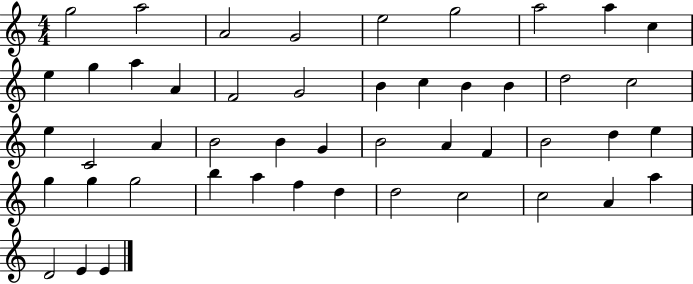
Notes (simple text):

G5/h A5/h A4/h G4/h E5/h G5/h A5/h A5/q C5/q E5/q G5/q A5/q A4/q F4/h G4/h B4/q C5/q B4/q B4/q D5/h C5/h E5/q C4/h A4/q B4/h B4/q G4/q B4/h A4/q F4/q B4/h D5/q E5/q G5/q G5/q G5/h B5/q A5/q F5/q D5/q D5/h C5/h C5/h A4/q A5/q D4/h E4/q E4/q